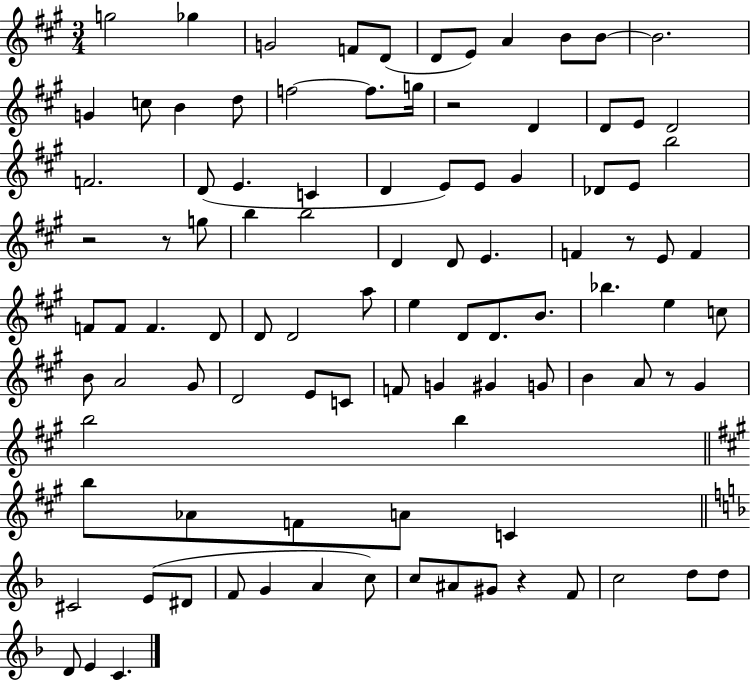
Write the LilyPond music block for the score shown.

{
  \clef treble
  \numericTimeSignature
  \time 3/4
  \key a \major
  g''2 ges''4 | g'2 f'8 d'8( | d'8 e'8) a'4 b'8 b'8~ | b'2. | \break g'4 c''8 b'4 d''8 | f''2~ f''8. g''16 | r2 d'4 | d'8 e'8 d'2 | \break f'2. | d'8( e'4. c'4 | d'4 e'8) e'8 gis'4 | des'8 e'8 b''2 | \break r2 r8 g''8 | b''4 b''2 | d'4 d'8 e'4. | f'4 r8 e'8 f'4 | \break f'8 f'8 f'4. d'8 | d'8 d'2 a''8 | e''4 d'8 d'8. b'8. | bes''4. e''4 c''8 | \break b'8 a'2 gis'8 | d'2 e'8 c'8 | f'8 g'4 gis'4 g'8 | b'4 a'8 r8 gis'4 | \break b''2 b''4 | \bar "||" \break \key a \major b''8 aes'8 f'8 a'8 c'4 | \bar "||" \break \key d \minor cis'2 e'8( dis'8 | f'8 g'4 a'4 c''8) | c''8 ais'8 gis'8 r4 f'8 | c''2 d''8 d''8 | \break d'8 e'4 c'4. | \bar "|."
}